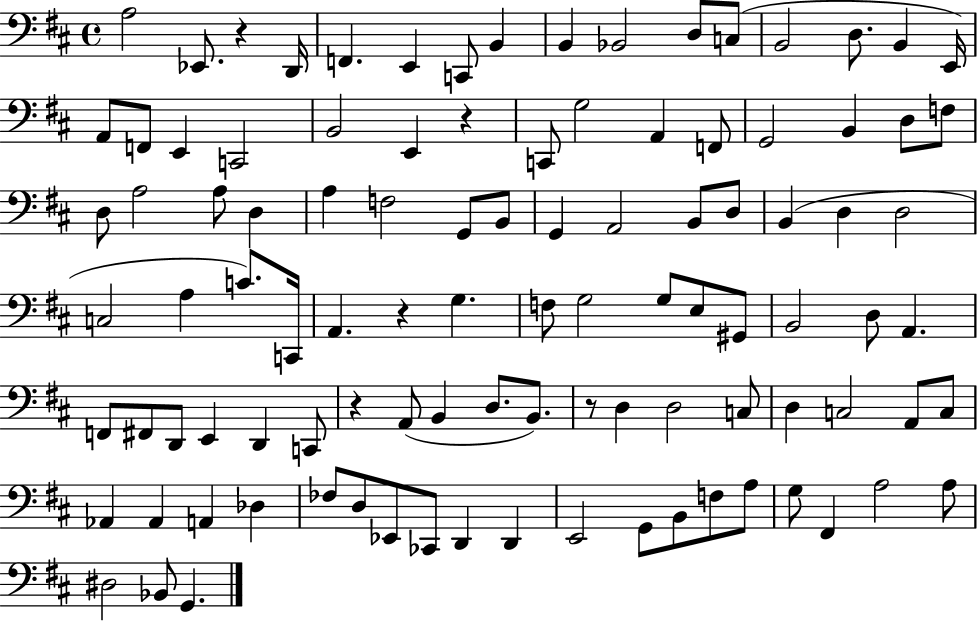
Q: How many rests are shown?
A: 5